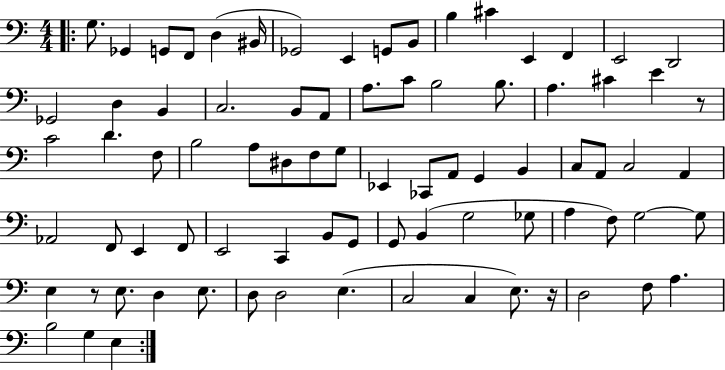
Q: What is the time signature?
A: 4/4